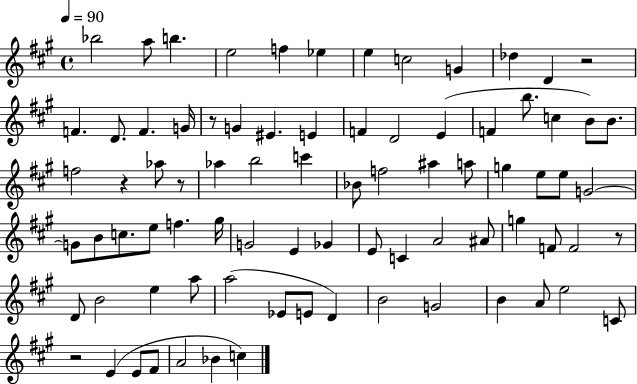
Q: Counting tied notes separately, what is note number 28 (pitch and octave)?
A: Ab5